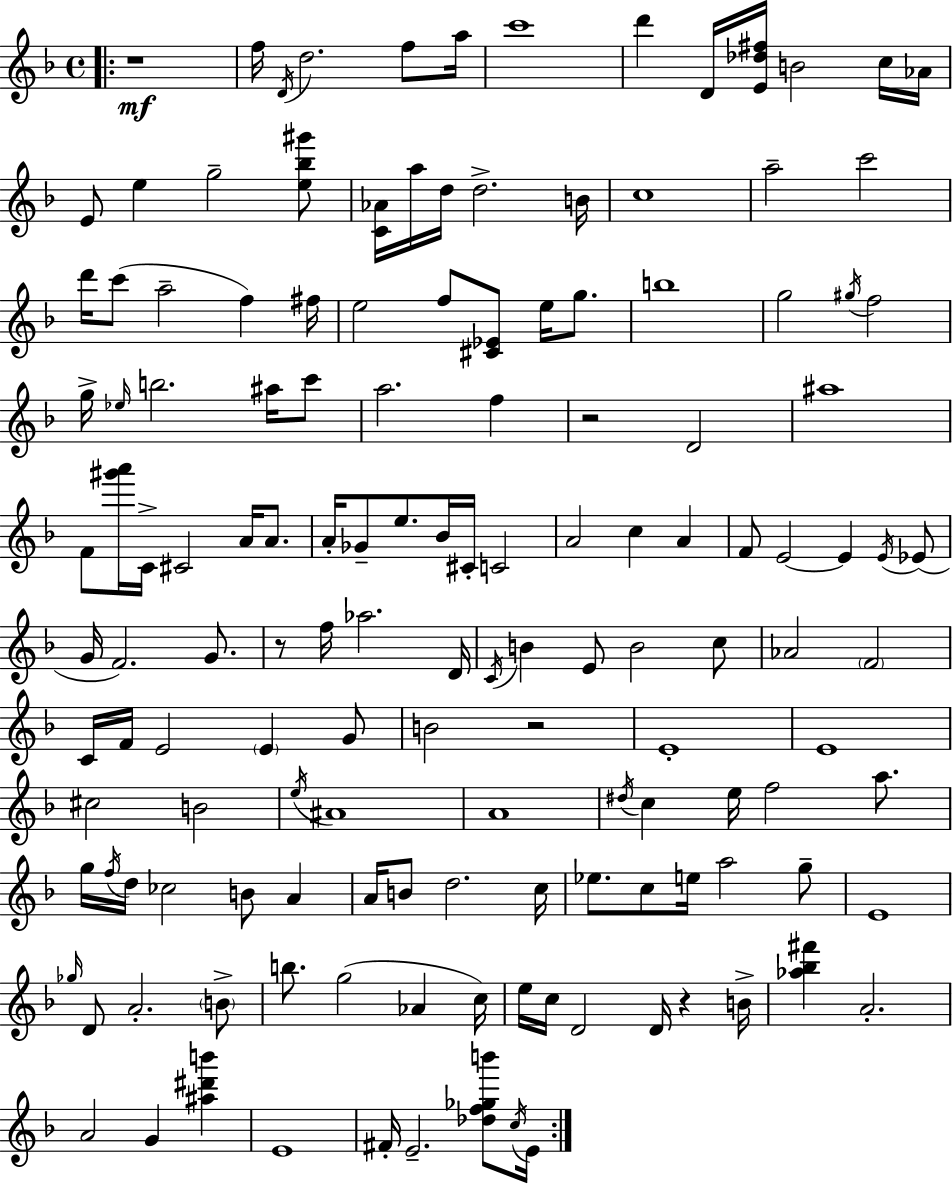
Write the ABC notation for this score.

X:1
T:
M:C
L:1/8
K:Dm
|: !mf!z8 | f/2 {/D/2} d6 f a/2 | c'8 | d'2 D/2 [E_d^f]/2 =B4 c/2 _A/2 |
E e2 !tenuto!g4 [eb^g'] | [C_A]/2 =a/2 d/2 !accent!d6 =B/2 | c8 | !tenuto!a4 c'4 |
d'/2 (c' !tenuto!a4 f2) ^f/2 | e4 f [^C_E] =e/2 g3/2 | =b8 | g4 {/^g/2} f4 |
!accent!g/2 {_e/2} =b6 ^a/2 c' | a6 f2 | z4 D4 | ^a8 |
F [^g'a']/2 !accent!C/2 ^C4 A/2 A3/2 | .A/2 !tenuto!_G e3/2 B/2 .^C/2 =C4 | A4 c2 A2 | F E4- E2 {/E/2} (_E |
G/2 F6) G3/2 | z f/2 _a6 D/2 | {/C/2} =B2 E =B4 c | _A4 F4 |
C/2 F/2 E4 E2 G | =B4 z4 | .E8 | E8 |
^c4 =B4 | {/e/2} ^A8 | A8 | {/^d/2} c2 e/2 f4 a3/2 |
g/2 {/f/2} d/2 _c4 =B A2 | A/2 =B d6 c/2 | _e3/2 c =e/2 a4 !tenuto!g | E8 |
{_g/2} D .A6 !accent!=B | =b3/2 (g4 _A2 c/2) | e/2 c/2 D4 D/2 z2 !accent!=B/2 | [_ab^f']2 .=A6 |
A4 G2 [^a^d'=b']2 | E8 | .^F/2 !tenuto!E6 [_d=f_g=b'] {/c/2} E/2 :|